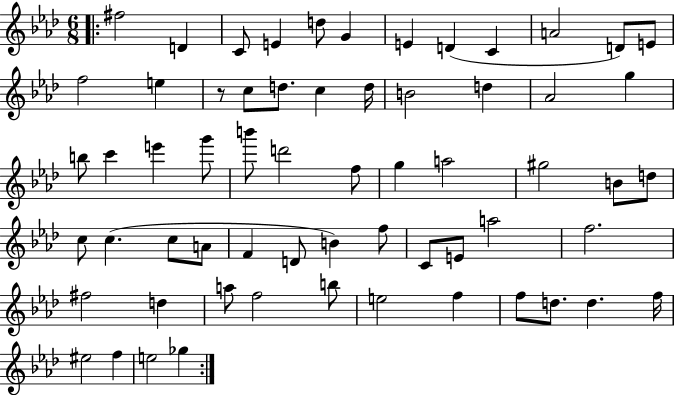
X:1
T:
M:6/8
L:1/8
K:Ab
|: ^f4 =D2 | C =E2 =d G2 | =E2 (=D2 C2 | =A4 =D) =E |
f4 =e2 | z c =d3/2 c2 =d/2 | =B4 =d2 | A4 g2 |
=b c'2 =e'2 g' | =b' =d'4 f | g2 =a4 | ^g4 =B =d |
c (c3 c =A | F2 =D =B2) f | C =E =a4 | f6 |
^f4 =d2 | =a f4 =b | =e4 f2 | f =d3/2 =d3 f/2 |
^e4 f2 | =e4 _g2 :|